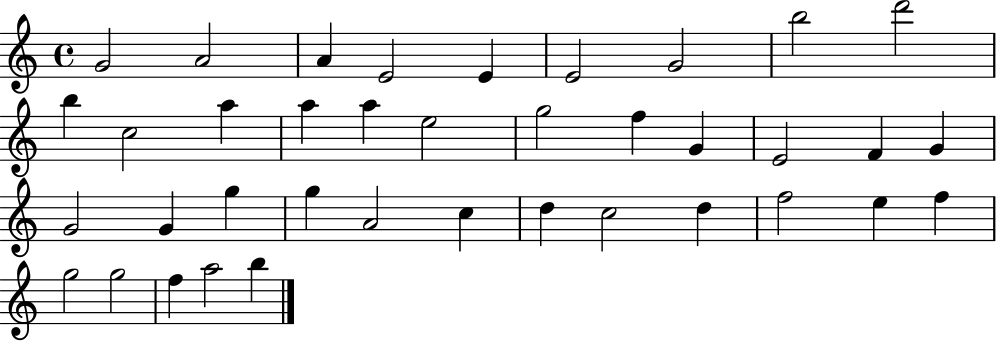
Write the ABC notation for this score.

X:1
T:
M:C
L:1/8
K:C
G4 A4 | A2 E4 E2 | E4 G4 | b4 d'4 |
b2 c4 a2 | a2 a2 e4 | g4 f2 G2 | E4 F2 G2 |
G4 G2 g2 | g2 A4 c2 | d2 c4 d2 | f4 e2 f2 |
g4 g4 | f2 a4 b2 |]